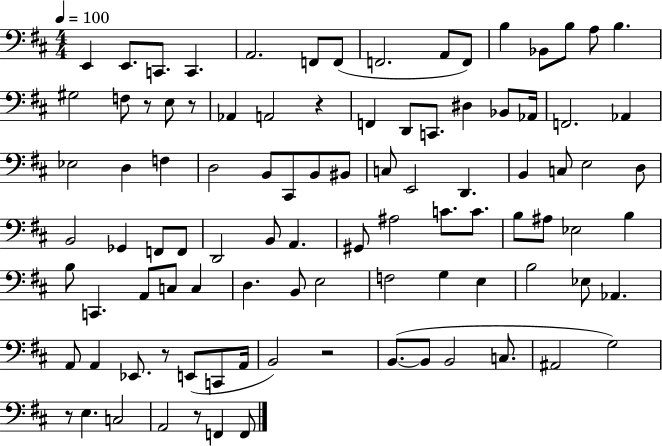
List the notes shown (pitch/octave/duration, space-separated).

E2/q E2/e. C2/e. C2/q. A2/h. F2/e F2/e F2/h. A2/e F2/e B3/q Bb2/e B3/e A3/e B3/q. G#3/h F3/e R/e E3/e R/e Ab2/q A2/h R/q F2/q D2/e C2/e. D#3/q Bb2/e Ab2/s F2/h. Ab2/q Eb3/h D3/q F3/q D3/h B2/e C#2/e B2/e B#2/e C3/e E2/h D2/q. B2/q C3/e E3/h D3/e B2/h Gb2/q F2/e F2/e D2/h B2/e A2/q. G#2/e A#3/h C4/e. C4/e. B3/e A#3/e Eb3/h B3/q B3/e C2/q. A2/e C3/e C3/q D3/q. B2/e E3/h F3/h G3/q E3/q B3/h Eb3/e Ab2/q. A2/e A2/q Eb2/e. R/e E2/e C2/e A2/s B2/h R/h B2/e. B2/e B2/h C3/e. A#2/h G3/h R/e E3/q. C3/h A2/h R/e F2/q F2/e